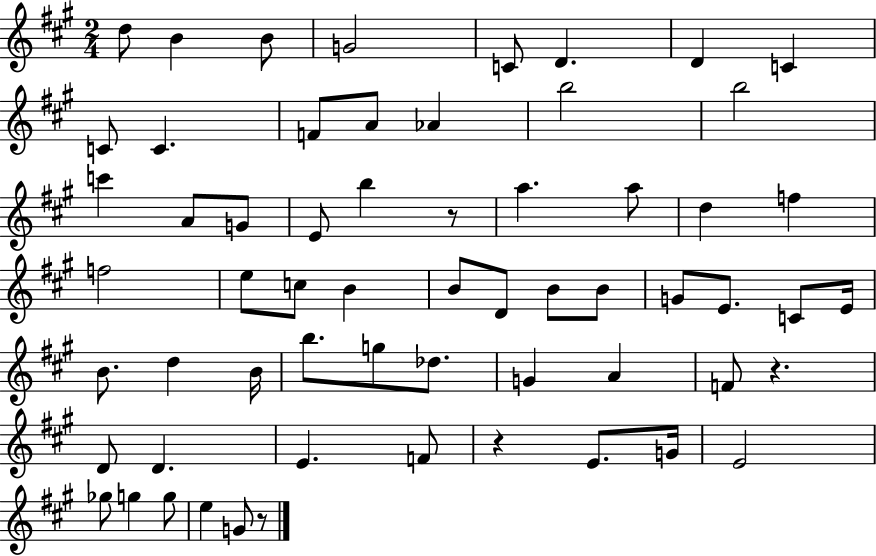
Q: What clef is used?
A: treble